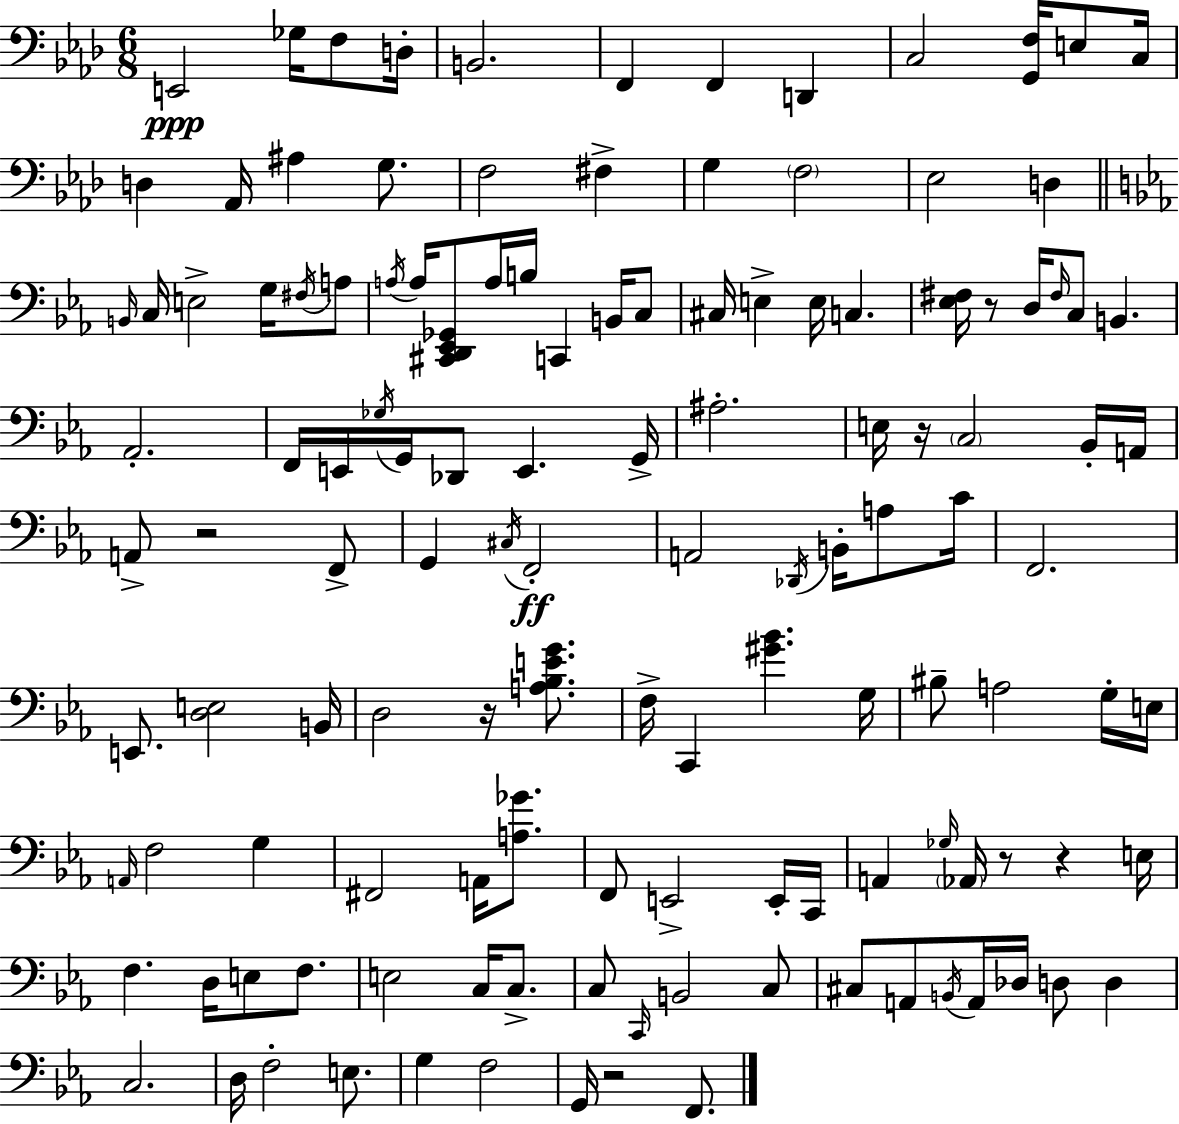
{
  \clef bass
  \numericTimeSignature
  \time 6/8
  \key f \minor
  e,2\ppp ges16 f8 d16-. | b,2. | f,4 f,4 d,4 | c2 <g, f>16 e8 c16 | \break d4 aes,16 ais4 g8. | f2 fis4-> | g4 \parenthesize f2 | ees2 d4 | \break \bar "||" \break \key c \minor \grace { b,16 } c16 e2-> g16 \acciaccatura { fis16 } a8 | \acciaccatura { a16 } a16 <cis, d, ees, ges,>8 a16 b16 c,4 b,16 c8 | cis16 e4-> e16 c4. | <ees fis>16 r8 d16 \grace { fis16 } c8 b,4. | \break aes,2.-. | f,16 e,16 \acciaccatura { ges16 } g,16 des,8 e,4. g,16-> | ais2.-. | e16 r16 \parenthesize c2 bes,16-. a,16 | \break a,8-> r2 f,8-> | g,4 \acciaccatura { cis16 }\ff f,2-. | a,2 \acciaccatura { des,16 } b,16-. a8 c'16 | f,2. | \break e,8. <d e>2 b,16 | d2 r16 <a bes e' g'>8. | f16-> c,4 <gis' bes'>4. g16 | bis8-- a2 g16-. e16 | \break \grace { a,16 } f2 g4 | fis,2 a,16 <a ges'>8. | f,8 e,2-> e,16-. c,16 | a,4 \grace { ges16 } \parenthesize aes,16 r8 r4 e16 | \break f4. d16 e8 f8. | e2 c16 c8.-> | c8 \grace { c,16 } b,2 c8 | cis8 a,8 \acciaccatura { b,16 } a,16 des16 d8 d4 | \break c2. | d16 f2-. e8. | g4 f2 | g,16 r2 f,8. | \break \bar "|."
}